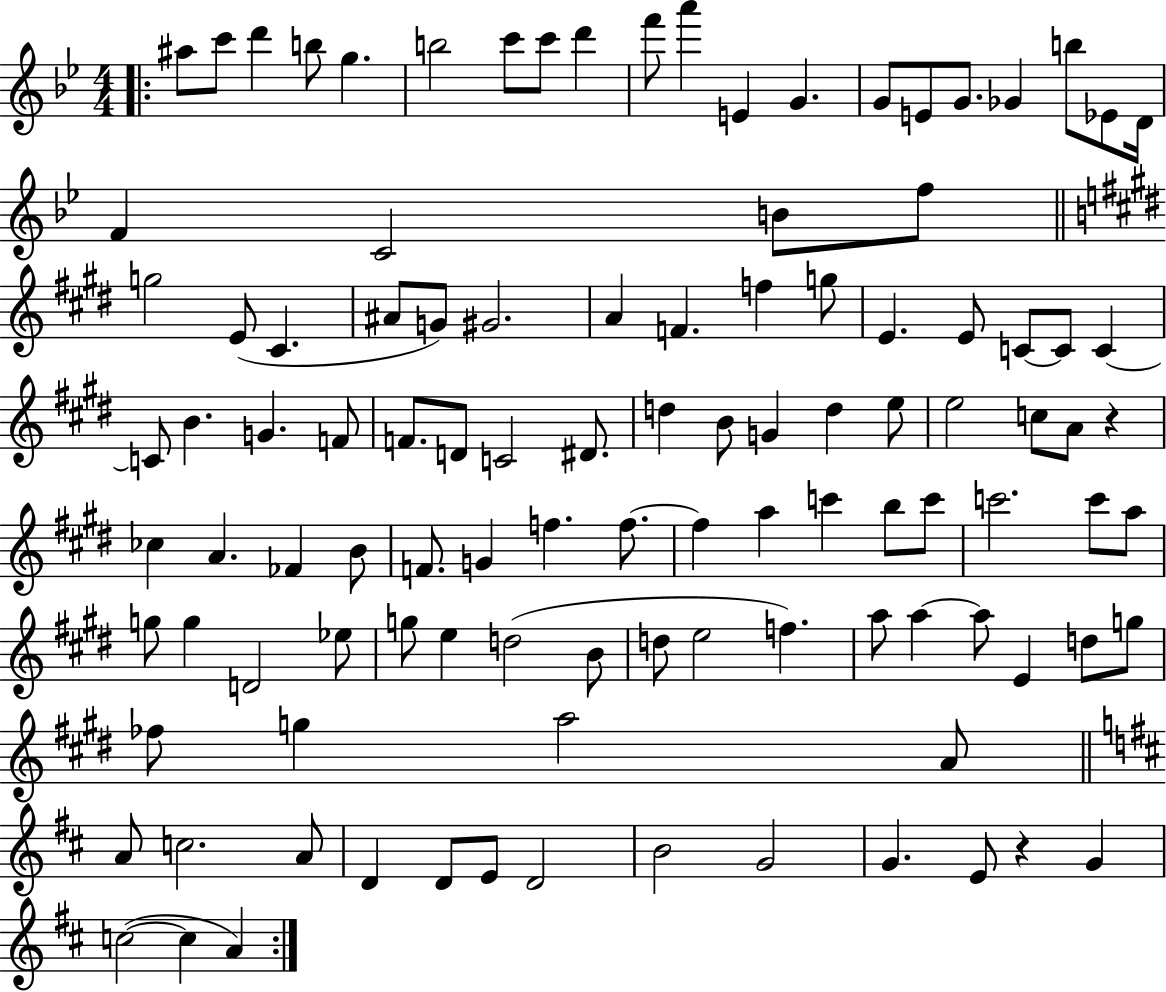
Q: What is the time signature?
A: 4/4